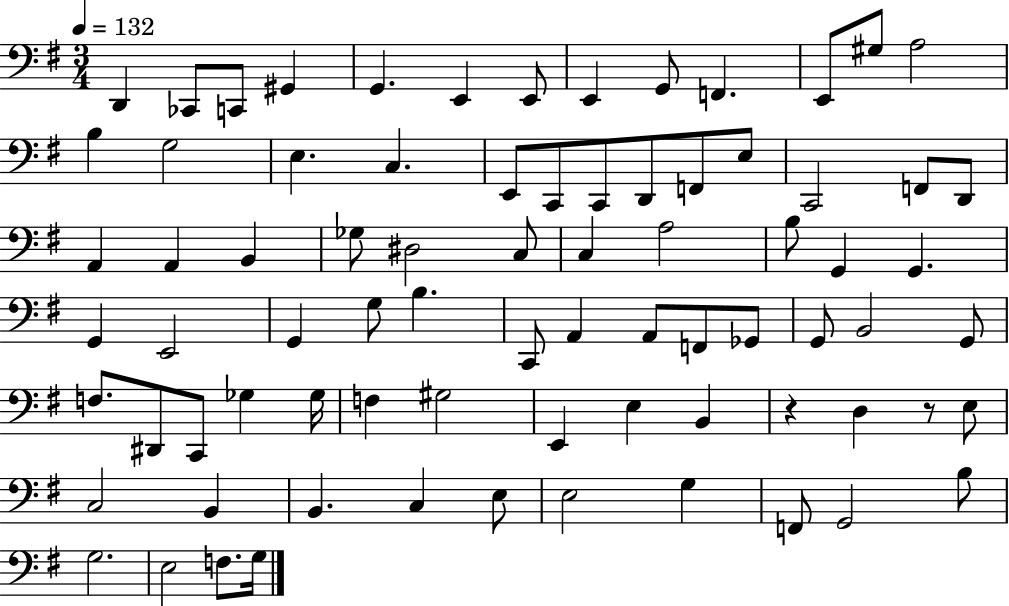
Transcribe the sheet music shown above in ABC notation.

X:1
T:
M:3/4
L:1/8
Q:1/4=132
K:G clef=bass
D,,2 _C,, =C,, ^G,,2 | G,,3 E,,2 E,, | E,,2 G,, =F,,3 | E,, ^G, A,4 |
B,2 G,4 | E,3 C,3 | E,, C,, C,, D,, =F,, E, | C,,4 =F,, D,, |
A,,2 A,,2 B,,2 | _G, ^D,4 C, | C,2 A,4 | B, G,,2 G,,3 |
G,,2 E,,4 | G,,2 G, B,3 | C,, A,,2 A,, =F,, _G,, | G,, B,,4 G,, |
=F,3/2 ^D,, C,, _G,2 _G,/2 | =F,2 ^G,4 | E,,2 E,2 B,,2 | z2 D,2 z E, |
C,4 B,,2 | B,,3 C,2 E, | E,4 G,2 | =F,, G,,4 B, |
G,6 | E,4 =F,3/2 G,/2 |]